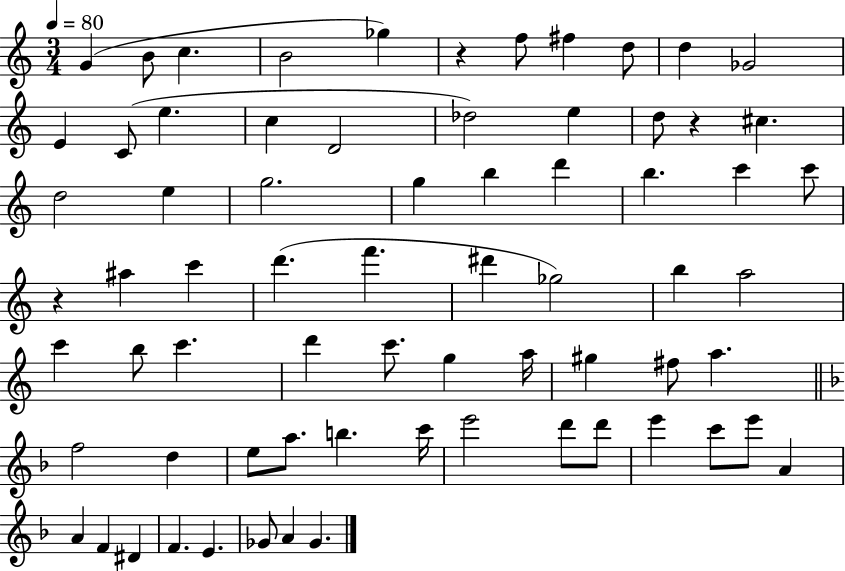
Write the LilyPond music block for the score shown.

{
  \clef treble
  \numericTimeSignature
  \time 3/4
  \key c \major
  \tempo 4 = 80
  g'4( b'8 c''4. | b'2 ges''4) | r4 f''8 fis''4 d''8 | d''4 ges'2 | \break e'4 c'8( e''4. | c''4 d'2 | des''2) e''4 | d''8 r4 cis''4. | \break d''2 e''4 | g''2. | g''4 b''4 d'''4 | b''4. c'''4 c'''8 | \break r4 ais''4 c'''4 | d'''4.( f'''4. | dis'''4 ges''2) | b''4 a''2 | \break c'''4 b''8 c'''4. | d'''4 c'''8. g''4 a''16 | gis''4 fis''8 a''4. | \bar "||" \break \key d \minor f''2 d''4 | e''8 a''8. b''4. c'''16 | e'''2 d'''8 d'''8 | e'''4 c'''8 e'''8 a'4 | \break a'4 f'4 dis'4 | f'4. e'4. | ges'8 a'4 ges'4. | \bar "|."
}